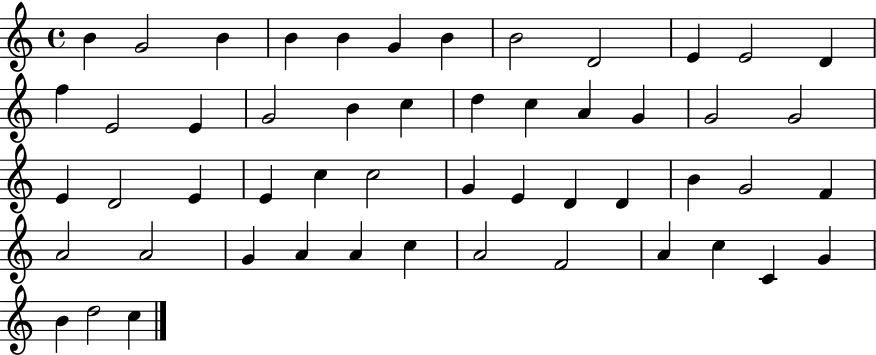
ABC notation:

X:1
T:
M:C
L:1/8
K:C
B2 G4 B2 | B2 B2 G2 B2 | B4 D4 | E2 E4 D2 |
f2 E4 E2 | G4 B2 c2 | d2 c2 A2 G2 | G4 G4 |
E2 D4 E2 | E2 c2 c4 | G2 E2 D2 D2 | B2 G4 F2 |
A4 A4 | G2 A2 A2 c2 | A4 F4 | A2 c2 C2 G2 |
B2 d4 c2 |]